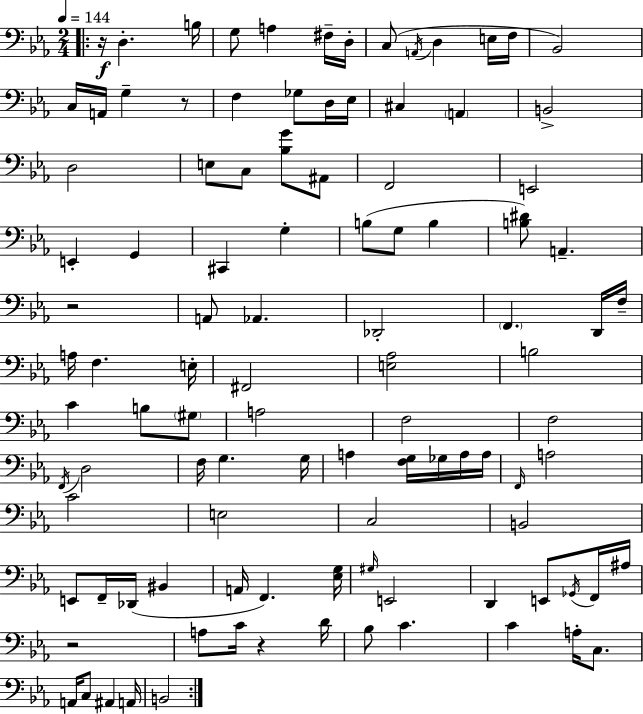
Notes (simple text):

R/s D3/q. B3/s G3/e A3/q F#3/s D3/s C3/e {A2/s} D3/q E3/s F3/s Bb2/h C3/s A2/s G3/q R/e F3/q Gb3/e D3/s Eb3/s C#3/q A2/q B2/h D3/h E3/e C3/e [Bb3,G4]/e A#2/e F2/h E2/h E2/q G2/q C#2/q G3/q B3/e G3/e B3/q [B3,D#4]/e A2/q. R/h A2/e Ab2/q. Db2/h F2/q. D2/s F3/s A3/s F3/q. E3/s F#2/h [E3,Ab3]/h B3/h C4/q B3/e G#3/e A3/h F3/h F3/h {F2/s} D3/h F3/s G3/q. G3/s A3/q [F3,G3]/s Gb3/s A3/s A3/s {F2/s} A3/h C4/h E3/h C3/h B2/h E2/e F2/s Db2/s B#2/q A2/s F2/q. [Eb3,G3]/s {G#3/s} E2/h D2/q E2/e {Gb2/s} F2/s A#3/s R/h A3/e C4/s R/q D4/s Bb3/e C4/q. C4/q A3/s C3/e. A2/s C3/e A#2/q A2/s B2/h